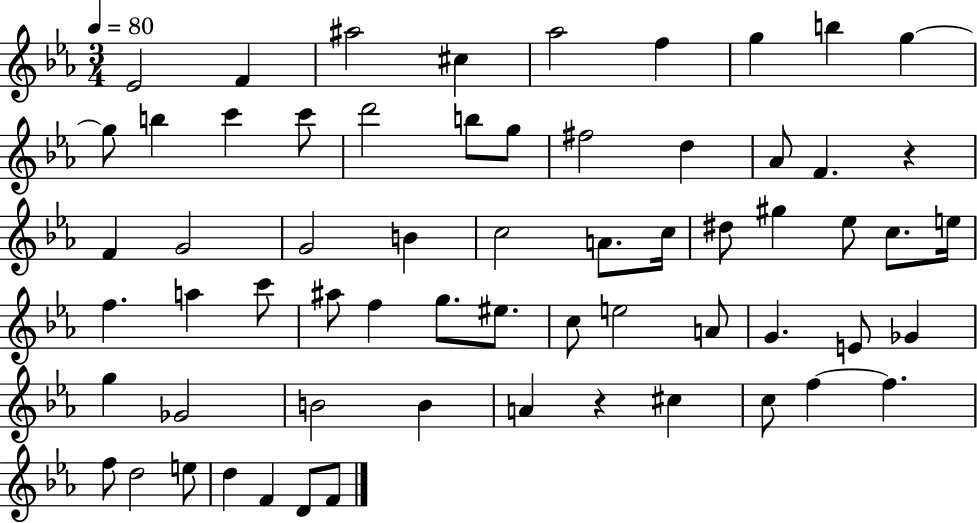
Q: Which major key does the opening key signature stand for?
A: Eb major